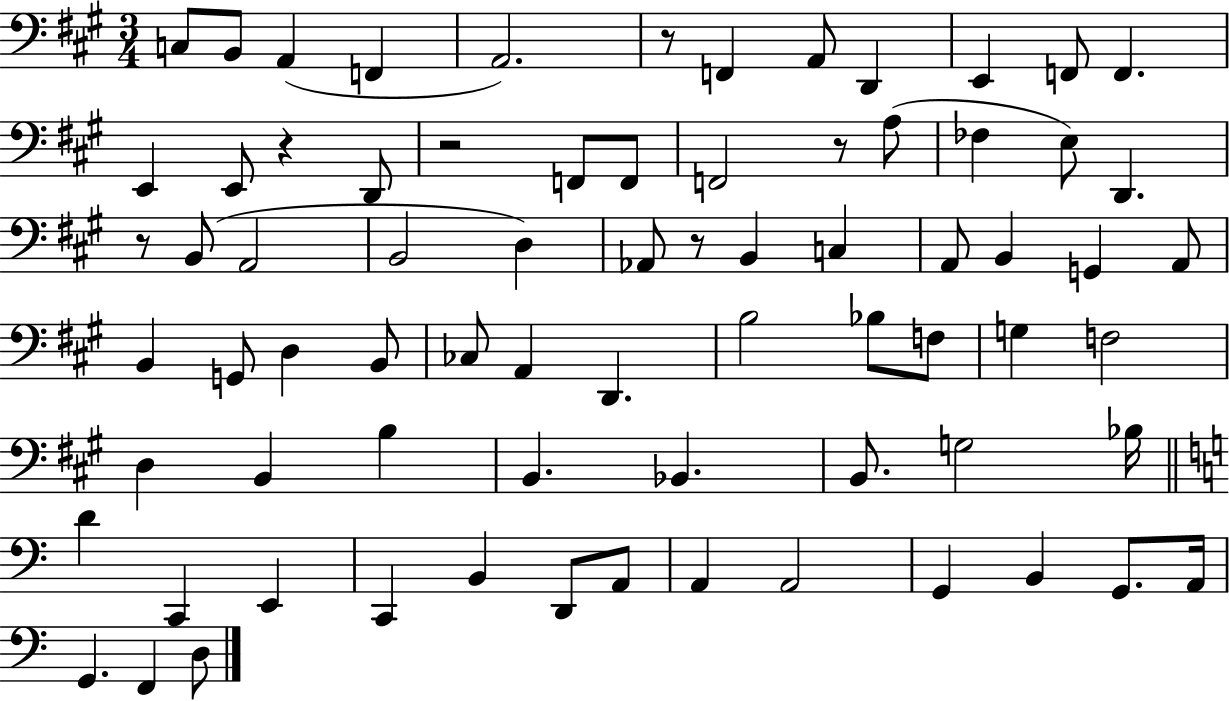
X:1
T:
M:3/4
L:1/8
K:A clef=bass
=C, B,, (A,,2 =F,,2 | A,,6) | z =F,,2 A,, D,,2 | E,,2 =F,, =F,,3 |
E,,2 E,, z2 D,, | z4 =F,, =F,, | =F,,4 z (A, | _F,2 E,) D,,3 |
z (B,, A,,4 | B,,4 D,2) | _A,, z B,,2 =C,2 | A,, B,,2 =G,,2 A,, |
B,,2 =G,, D,2 B,, | _C, A,,2 D,,3 | B,4 _B, =F, | =G,2 =F,4 |
D,2 B,,2 B,2 | B,,3 _B,,3 | B,,3/2 =G,4 _B,/2 ||
K:C clef=bass
D2 C,,2 E,,2 | C,,2 B,,2 D,, A,, | A,,2 A,,4 | G,,2 B,,2 G,,3/2 A,,/2 |
G,,3 F,,2 D, |]